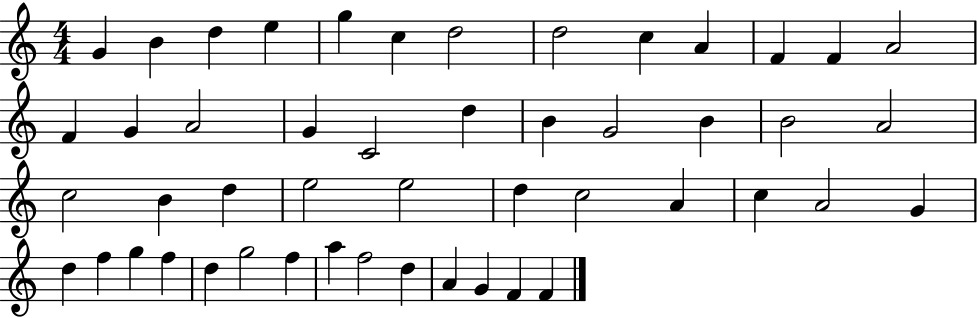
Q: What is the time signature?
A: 4/4